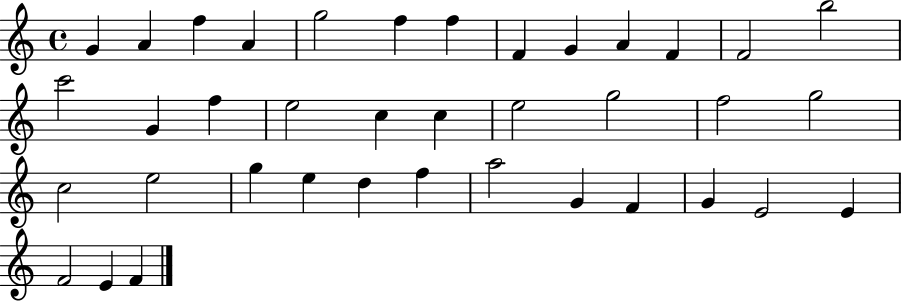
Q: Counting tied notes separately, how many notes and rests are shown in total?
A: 38